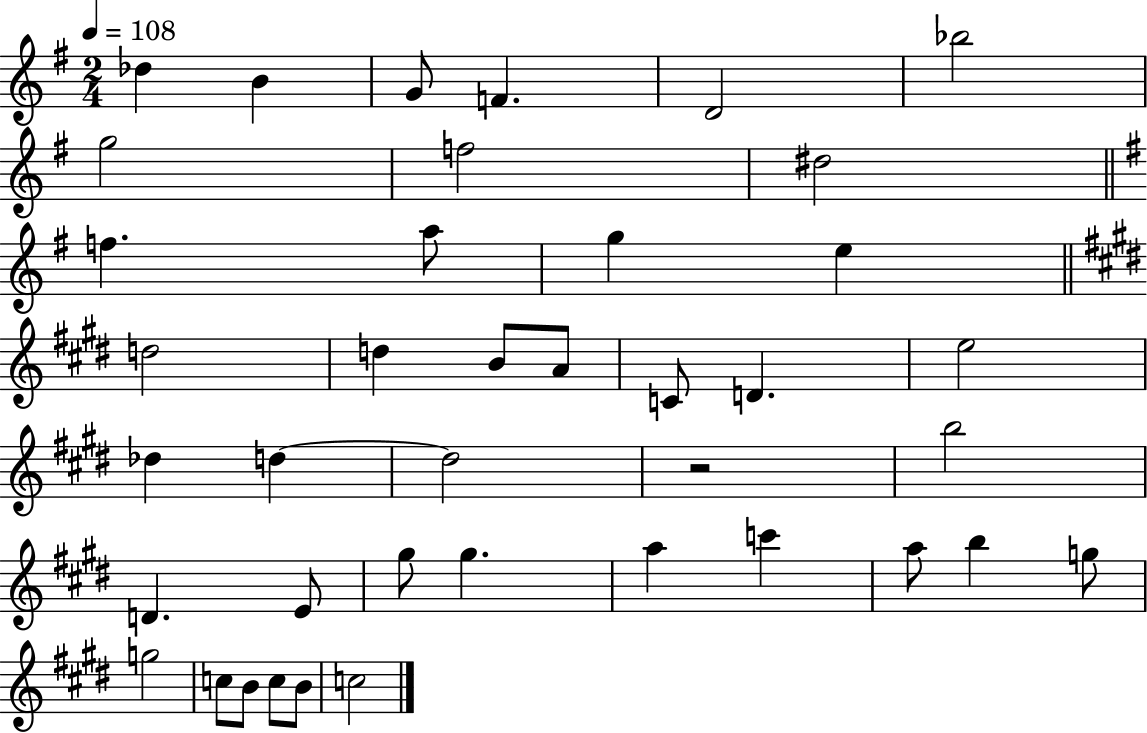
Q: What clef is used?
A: treble